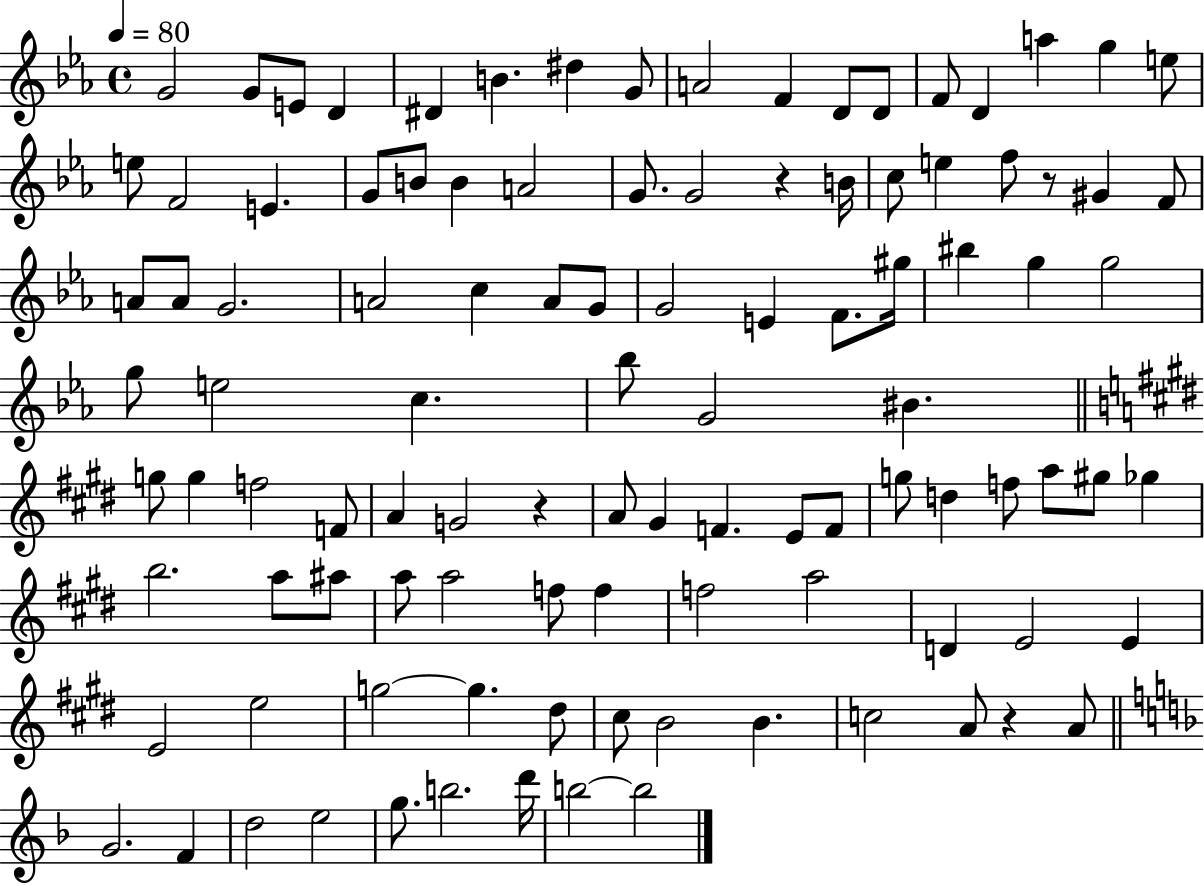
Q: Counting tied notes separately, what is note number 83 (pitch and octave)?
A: E5